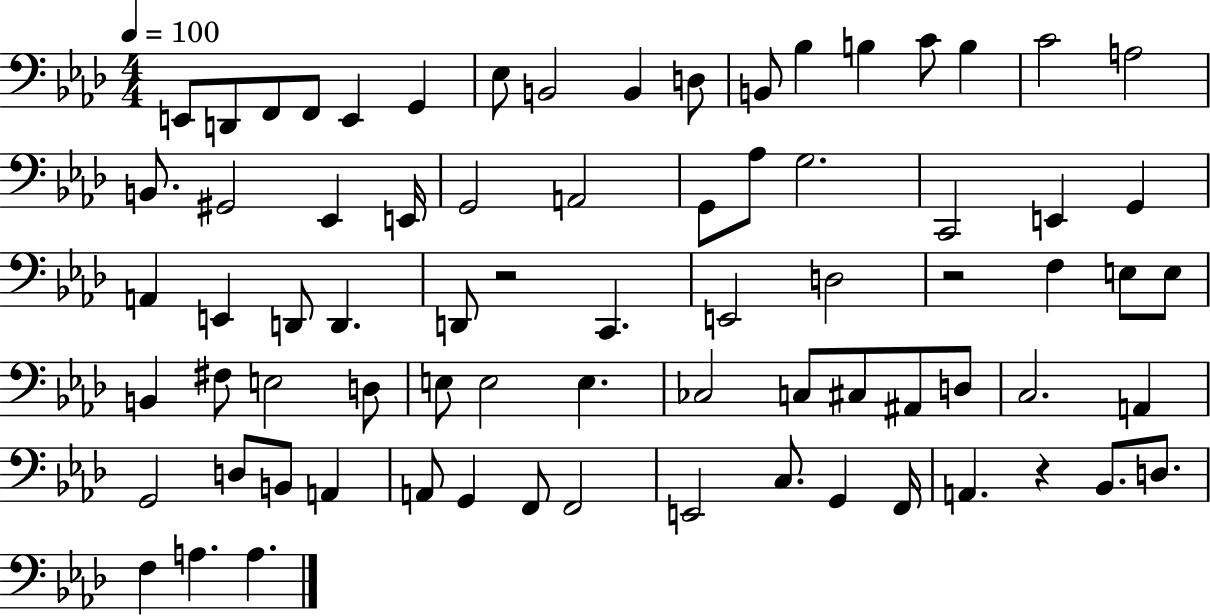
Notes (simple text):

E2/e D2/e F2/e F2/e E2/q G2/q Eb3/e B2/h B2/q D3/e B2/e Bb3/q B3/q C4/e B3/q C4/h A3/h B2/e. G#2/h Eb2/q E2/s G2/h A2/h G2/e Ab3/e G3/h. C2/h E2/q G2/q A2/q E2/q D2/e D2/q. D2/e R/h C2/q. E2/h D3/h R/h F3/q E3/e E3/e B2/q F#3/e E3/h D3/e E3/e E3/h E3/q. Cb3/h C3/e C#3/e A#2/e D3/e C3/h. A2/q G2/h D3/e B2/e A2/q A2/e G2/q F2/e F2/h E2/h C3/e. G2/q F2/s A2/q. R/q Bb2/e. D3/e. F3/q A3/q. A3/q.